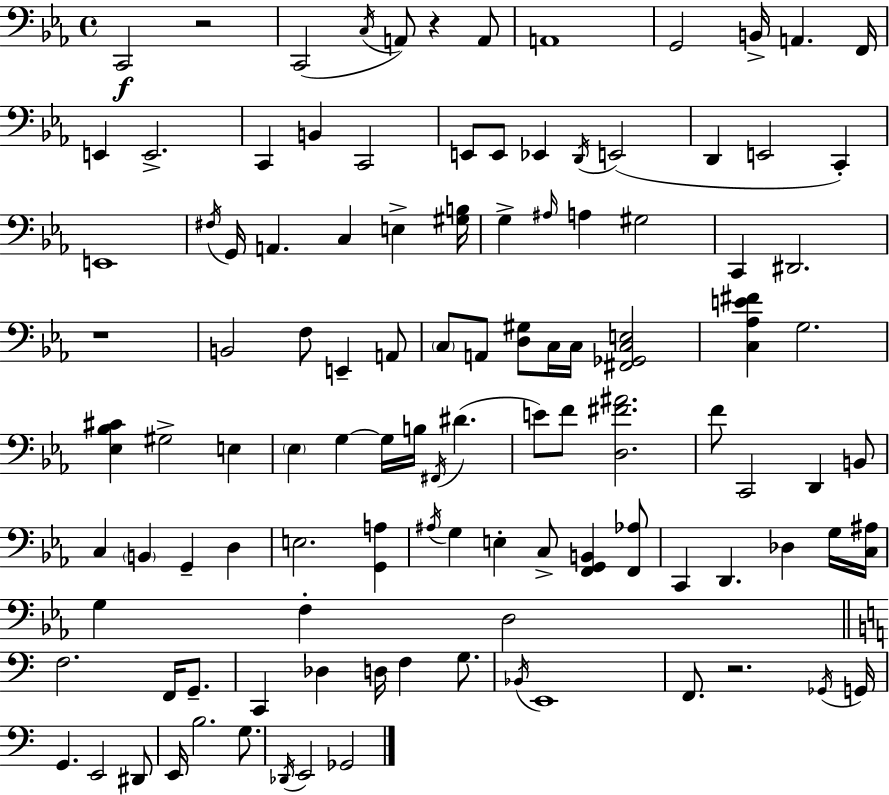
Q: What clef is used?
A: bass